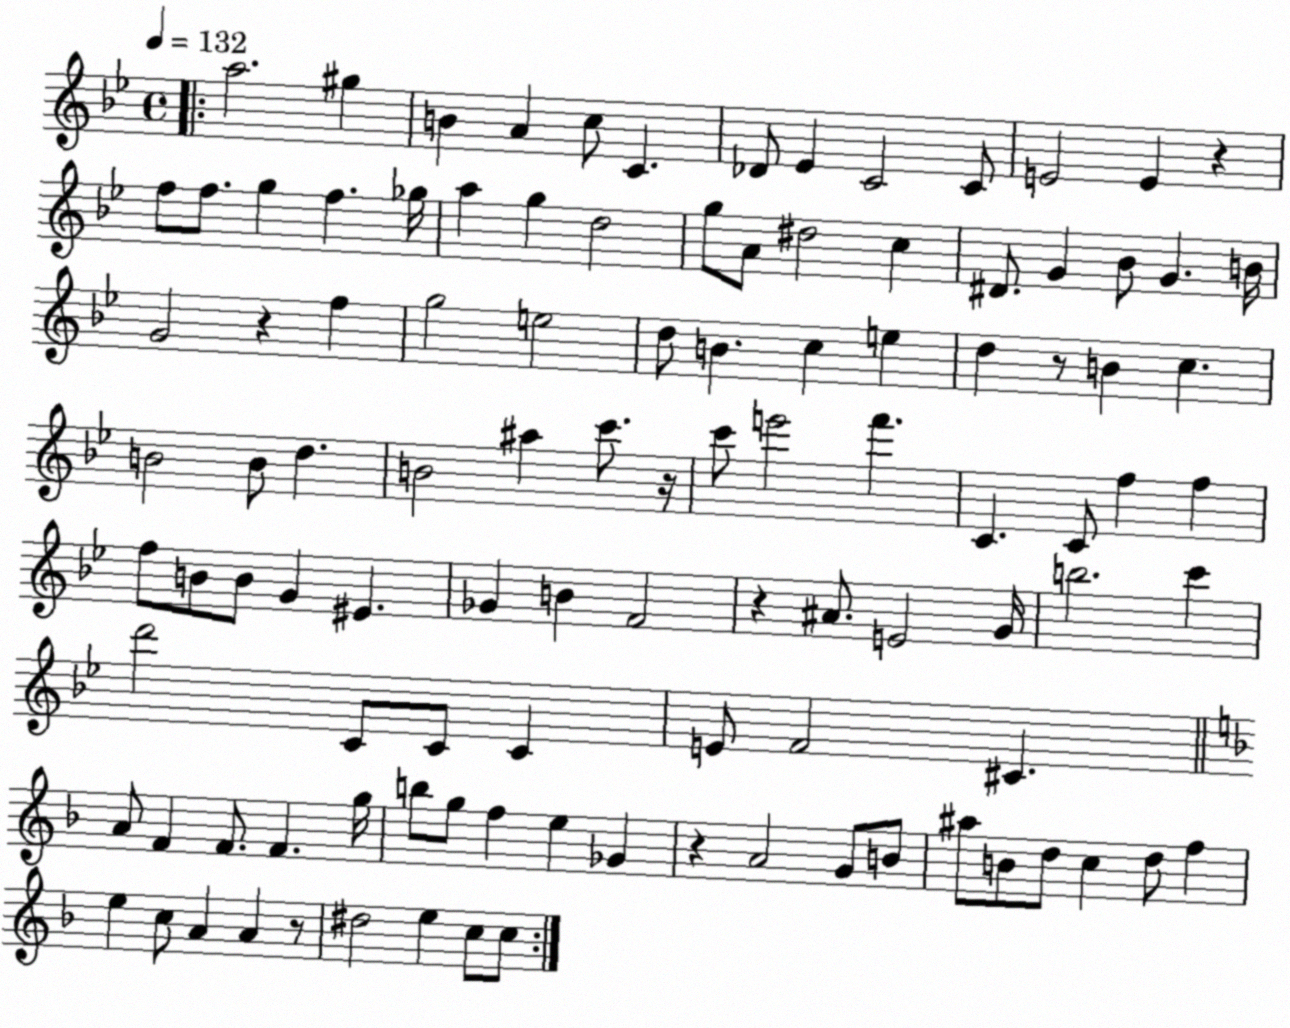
X:1
T:
M:C
L:1/8
Q:1/4=132
K:Bb
|: a6 ^g2 | =B2 A2 c C3 | _D E2 C4 C | =E4 =E2 z2 |
f f3/2 g2 f3 _g/2 | a2 g2 d4 | g A ^d4 c2 | ^D3/2 G2 B G3 =B/2 |
G4 z2 f2 | g4 =e4 | d =B3 c2 =e2 | d2 z =B2 c3 |
=B4 =B d3 | =B4 ^a2 c'3/2 z/2 | c' =e'4 f'3 | C3 C f2 f2 |
f =B =B G2 ^E3 | _G2 =B2 F4 | z2 ^A3/2 =E4 G/2 | =b6 c'2 |
d'4 C C C2 | =E F4 ^C3 ||
K:F
A F2 F3/2 F3 g/2 | =b g f2 e2 _G2 | z2 A4 G =B | ^a =B d c2 d f2 |
e2 c A2 A2 z | ^d4 e2 c c :|